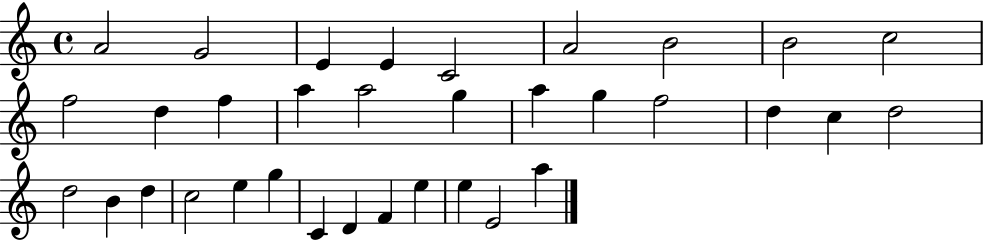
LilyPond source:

{
  \clef treble
  \time 4/4
  \defaultTimeSignature
  \key c \major
  a'2 g'2 | e'4 e'4 c'2 | a'2 b'2 | b'2 c''2 | \break f''2 d''4 f''4 | a''4 a''2 g''4 | a''4 g''4 f''2 | d''4 c''4 d''2 | \break d''2 b'4 d''4 | c''2 e''4 g''4 | c'4 d'4 f'4 e''4 | e''4 e'2 a''4 | \break \bar "|."
}